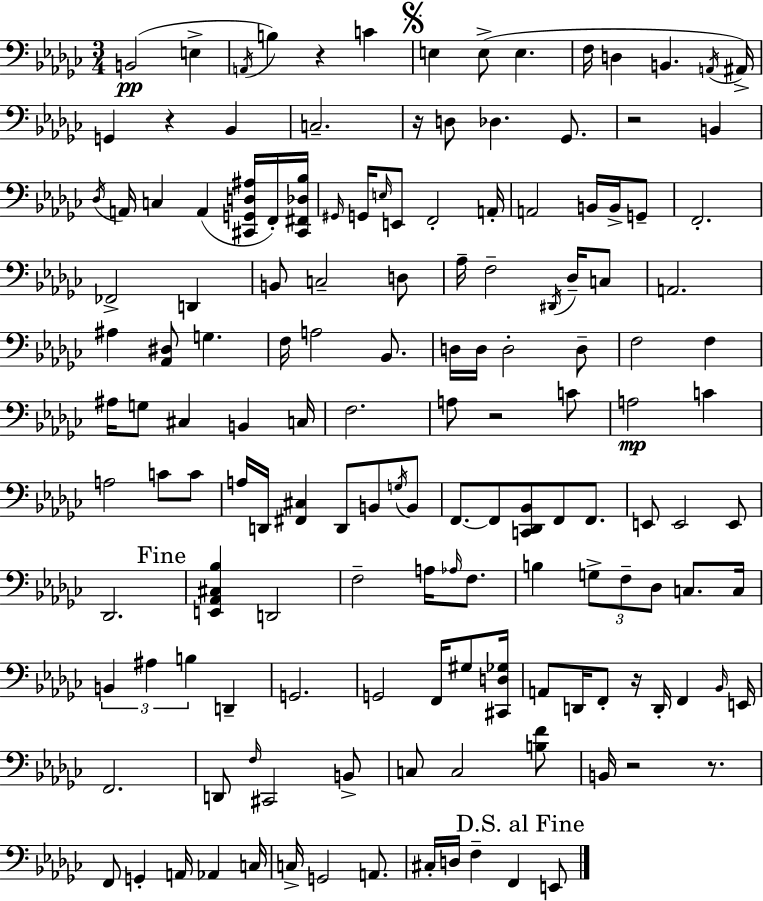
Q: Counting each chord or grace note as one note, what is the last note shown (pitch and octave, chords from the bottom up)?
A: E2